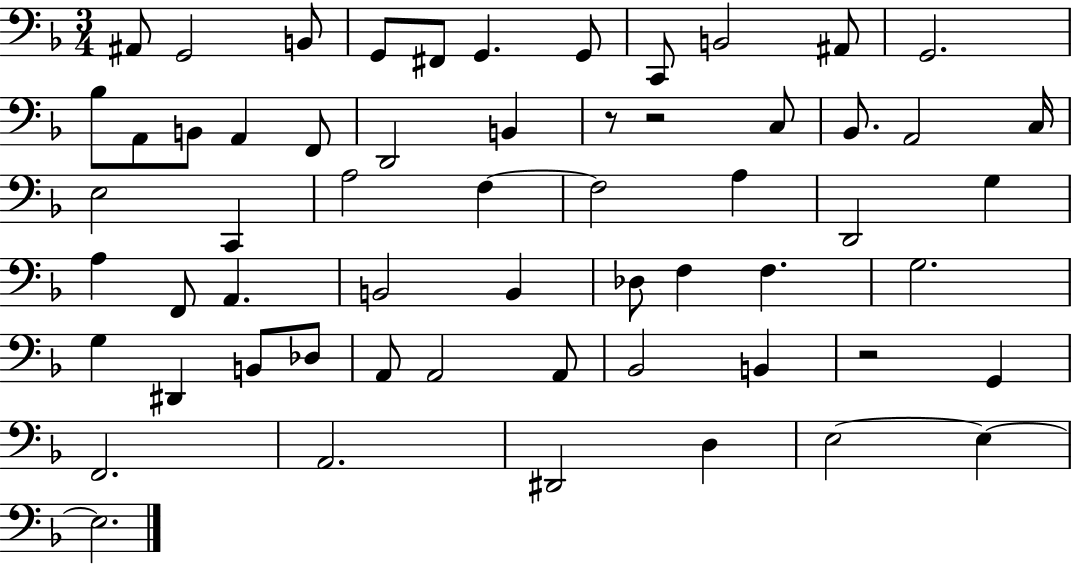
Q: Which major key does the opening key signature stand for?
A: F major